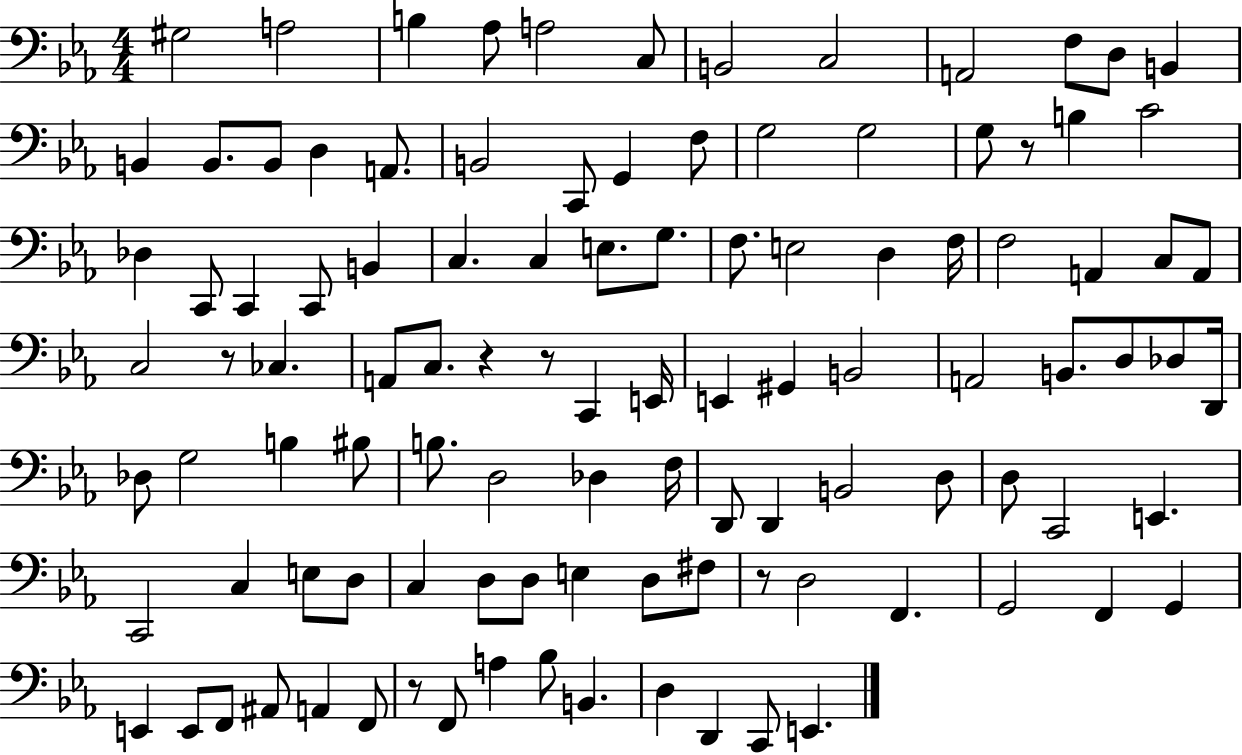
X:1
T:
M:4/4
L:1/8
K:Eb clef=bass
^G,4 =A,4 | =B,2 A, =A,4 C, | =B,,4 C,4 | =A,,4 F, D, =B,,2 |
=B,,2 =B,,3/2 =B,, D,2 =A,,3/2 | =B,,4 C,, G,,2 F, | G,4 G,4 | G, z =B,2 C4 |
_D,2 C,, C,,2 C,, =B,,2 | C,3 C,2 =E,3/2 G,3/2 | F,3/2 =E,4 D,2 F,/2 | F,4 =A,,2 C, =A,, |
C,4 z _C,3 | =A,, C,3/2 z2 z C,,2 =E,,/2 | =E,,2 ^G,,2 =B,,4 | =A,,4 =B,,3/2 D, _D, =D,,/2 |
_D, G,4 =B,2 ^B, | =B,3/2 D,4 _D,2 F,/2 | D,, D,,2 =B,,4 D, | D, C,,4 =E,,3 |
C,,4 C,2 =E, D, | C,2 D, D, =E,2 D, ^F, | z D,4 F,,3 | G,,4 F,,2 G,,2 |
=E,,2 =E,, F,, ^A,, =A,,2 F,, | z F,, =A,2 B, =B,,3 | D,2 D,,2 C,, =E,,3 |]